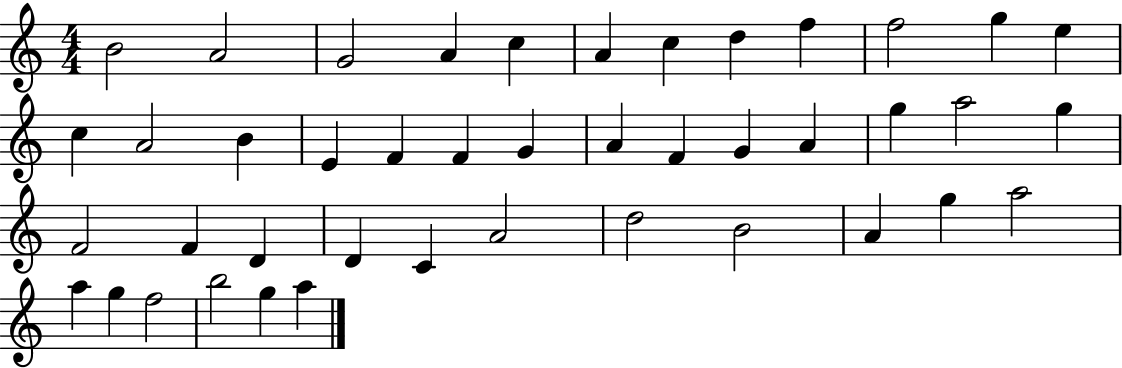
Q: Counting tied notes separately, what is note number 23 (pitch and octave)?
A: A4